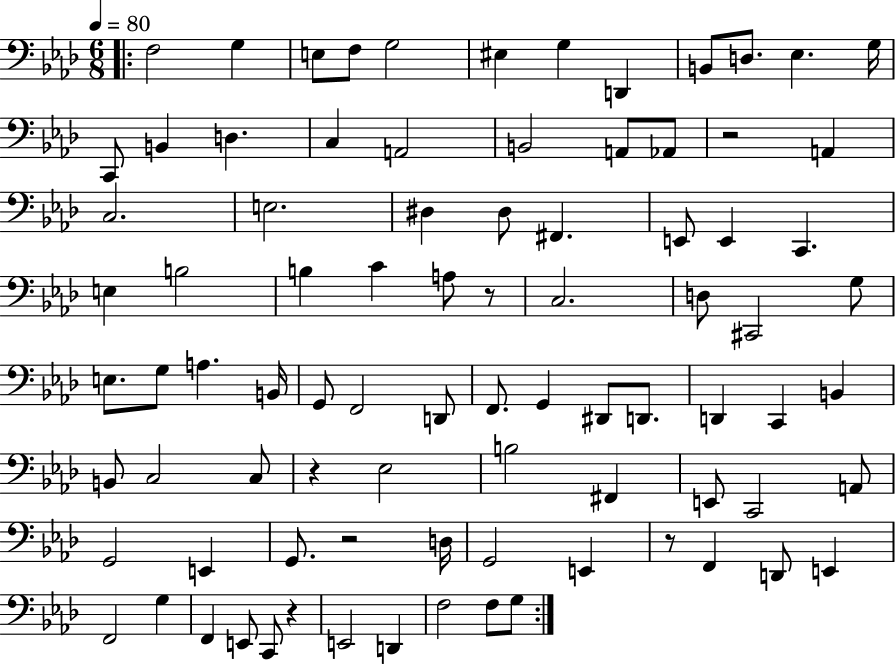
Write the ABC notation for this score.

X:1
T:
M:6/8
L:1/8
Q:1/4=80
K:Ab clef=bass
|: F,4 G,2 | =E, F, G,4 | ^E,2 G,2 =D,,2 | =B,, =D,3/2 E,3 G,/2 |
C,, =B,,2 =D,3 | C,2 =A,,4 | =B,,4 =A,, _A,, | z4 =A,,2 |
C,6 | =E,6 | ^D,2 ^D, ^F,,3 | =E,, =E,,2 C,,3 |
=E,2 =B,4 | =B,2 C2 =A, z | C,6 | =D, ^C,,4 G, |
=E,3/2 G, =A,3 =B,,/2 | G,, F,,4 =D,, | F,,3/2 G,,2 ^D,, =D,,3/2 | =D,,2 C,,2 =B,,2 |
=B,, C,4 C, | z2 E,4 | =B,4 ^F,,2 | =E,, C,,4 =A,, |
G,,4 =E,,2 | G,,3/2 z4 =D,/2 | G,,4 =E,,2 | z F,,2 =D,, =E,,2 |
F,,4 G,2 | F,,2 =E,, C,, z2 | =E,,4 =D,,2 | F,4 F, G, :|